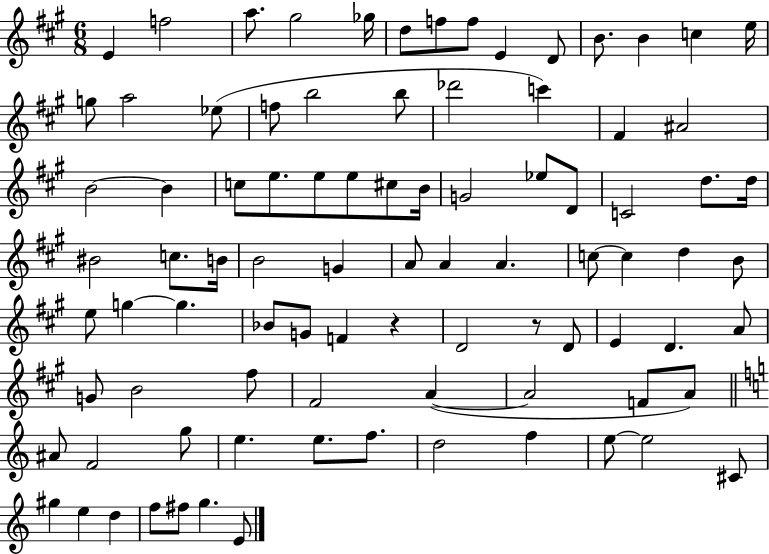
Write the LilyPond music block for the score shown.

{
  \clef treble
  \numericTimeSignature
  \time 6/8
  \key a \major
  e'4 f''2 | a''8. gis''2 ges''16 | d''8 f''8 f''8 e'4 d'8 | b'8. b'4 c''4 e''16 | \break g''8 a''2 ees''8( | f''8 b''2 b''8 | des'''2 c'''4) | fis'4 ais'2 | \break b'2~ b'4 | c''8 e''8. e''8 e''8 cis''8 b'16 | g'2 ees''8 d'8 | c'2 d''8. d''16 | \break bis'2 c''8. b'16 | b'2 g'4 | a'8 a'4 a'4. | c''8~ c''4 d''4 b'8 | \break e''8 g''4~ g''4. | bes'8 g'8 f'4 r4 | d'2 r8 d'8 | e'4 d'4. a'8 | \break g'8 b'2 fis''8 | fis'2 a'4~( | a'2 f'8 a'8) | \bar "||" \break \key c \major ais'8 f'2 g''8 | e''4. e''8. f''8. | d''2 f''4 | e''8~ e''2 cis'8 | \break gis''4 e''4 d''4 | f''8 fis''8 g''4. e'8 | \bar "|."
}